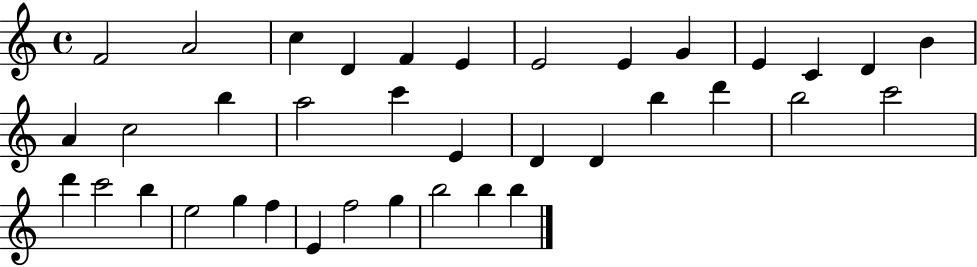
{
  \clef treble
  \time 4/4
  \defaultTimeSignature
  \key c \major
  f'2 a'2 | c''4 d'4 f'4 e'4 | e'2 e'4 g'4 | e'4 c'4 d'4 b'4 | \break a'4 c''2 b''4 | a''2 c'''4 e'4 | d'4 d'4 b''4 d'''4 | b''2 c'''2 | \break d'''4 c'''2 b''4 | e''2 g''4 f''4 | e'4 f''2 g''4 | b''2 b''4 b''4 | \break \bar "|."
}